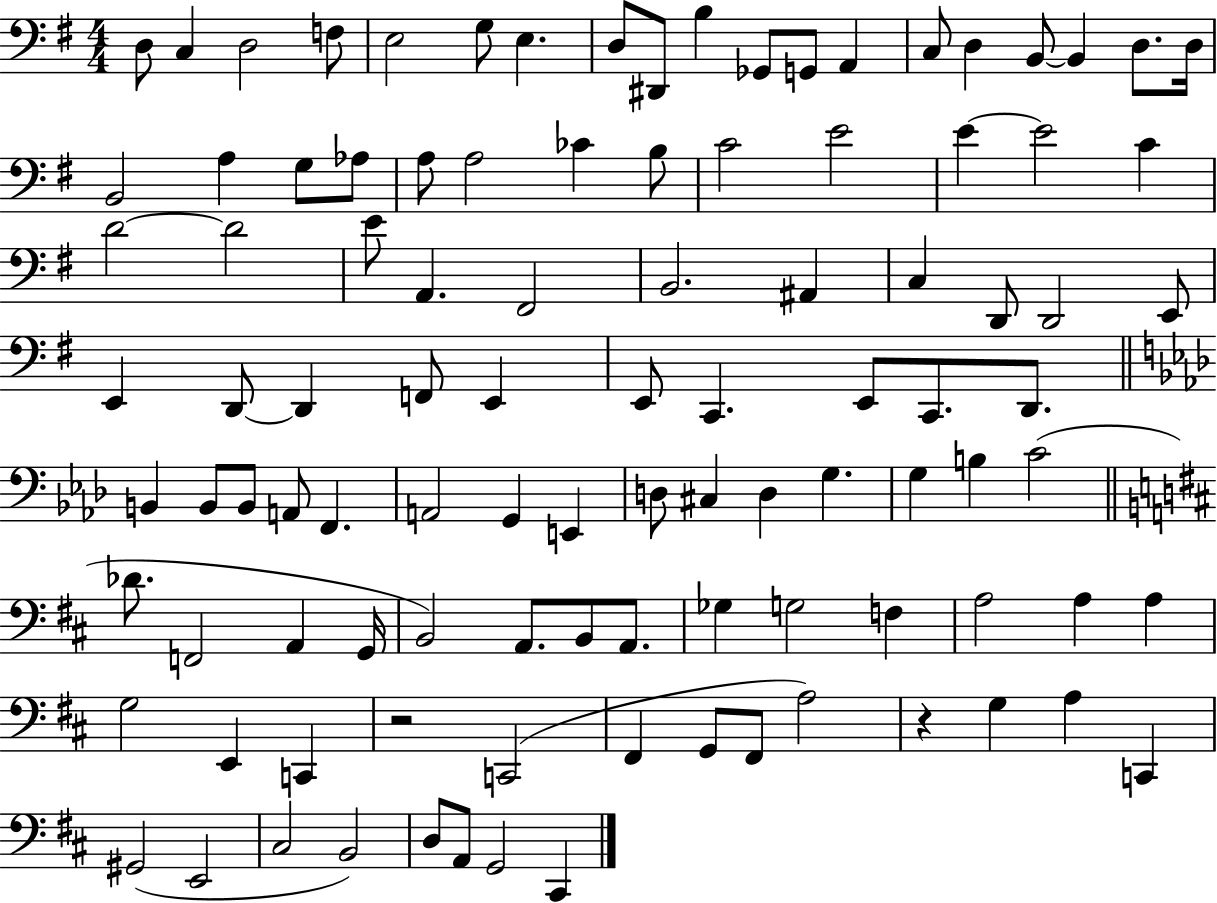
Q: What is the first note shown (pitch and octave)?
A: D3